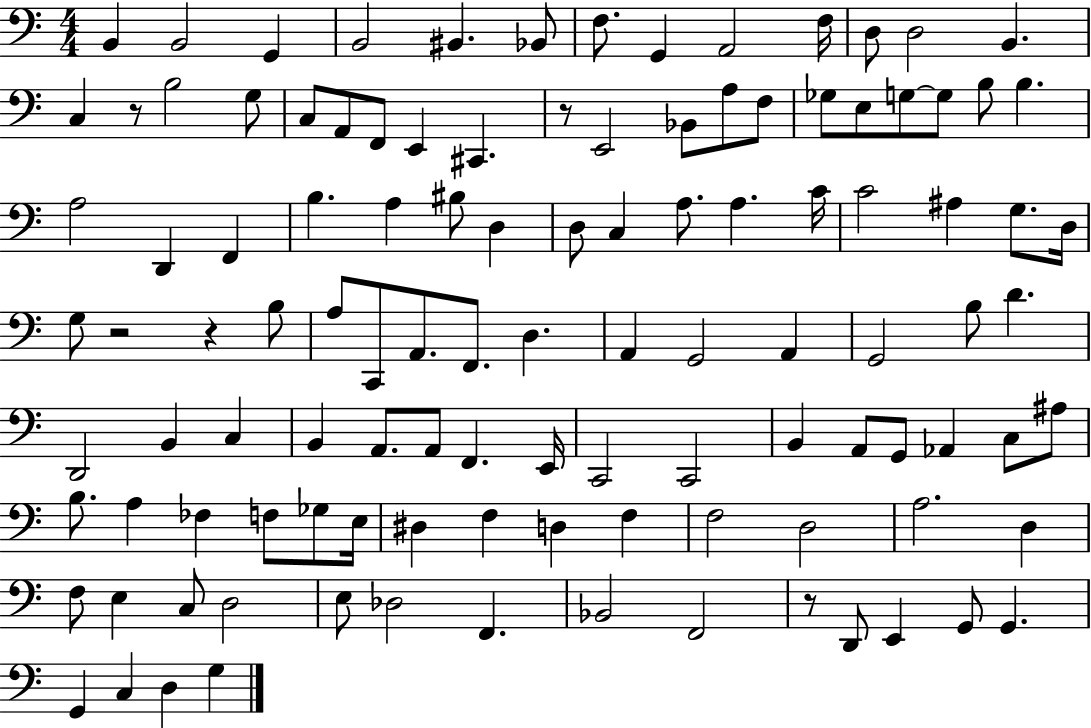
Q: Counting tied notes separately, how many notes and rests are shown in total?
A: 112